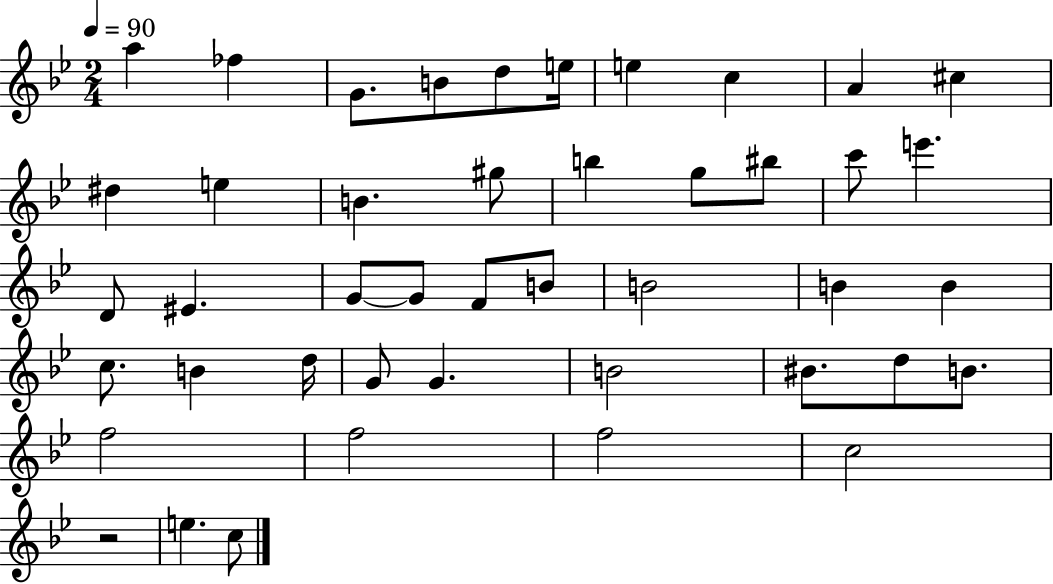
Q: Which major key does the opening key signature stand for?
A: Bb major